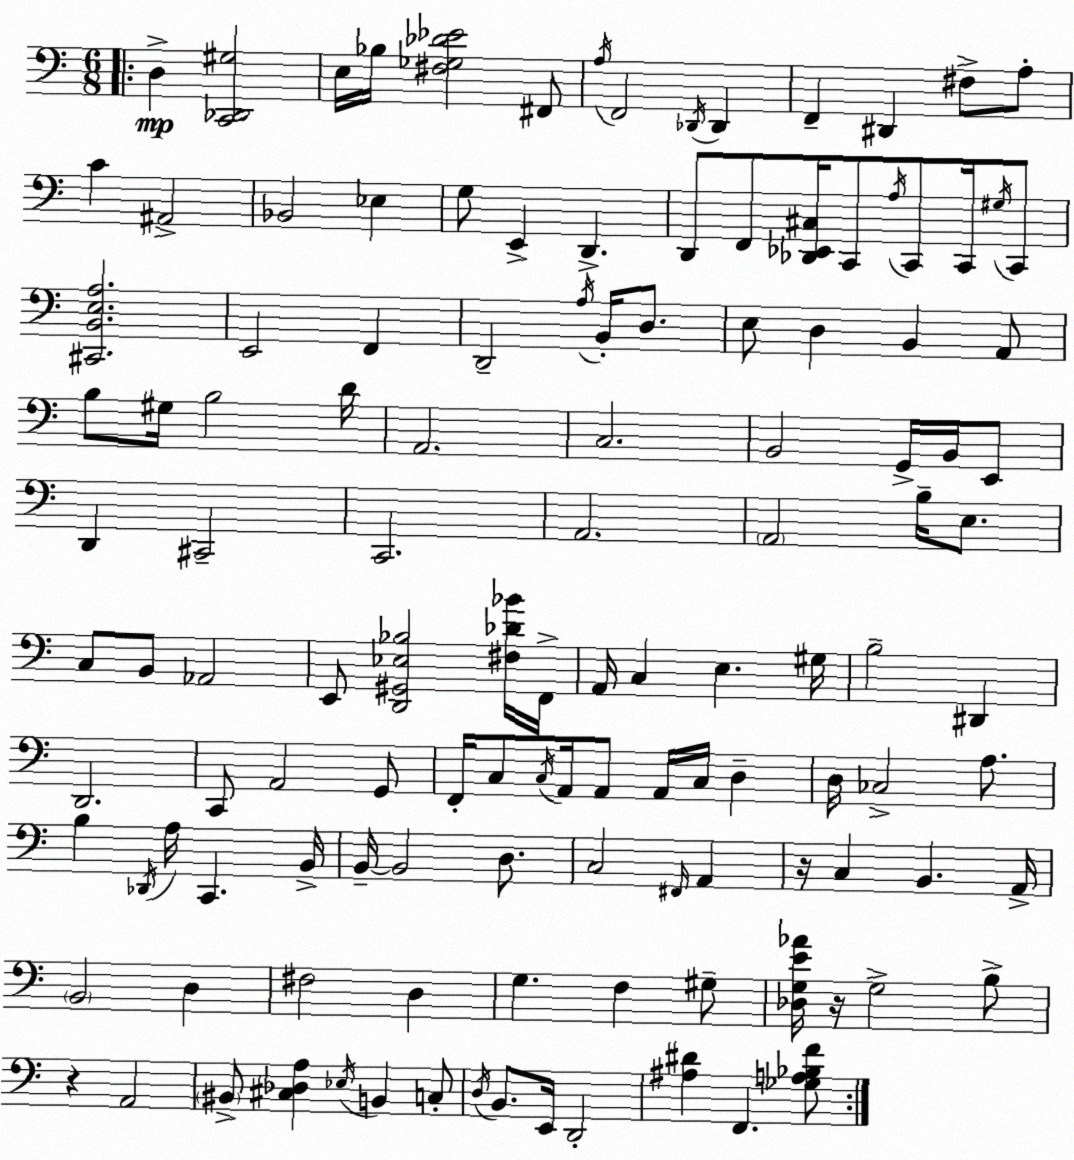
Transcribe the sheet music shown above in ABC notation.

X:1
T:
M:6/8
L:1/8
K:Am clef=bass
|: !mp!!accent!D,2 [C,,_D,,^G,]4 | E,/2 _B,/2 [^F,_G,_D_E]4 ^F,, | {/A,/2} F,,4 {/_D,,/2} _D,,2 | !tenuto!F,,2 ^D,,2 !accent!^F, .A, |
C2 !accent!^A,,4 | _B,,4 _E,2 | G, !accent!E,,2 !accent!D,,3 | D,, F,, [_D,,_E,,^C,]/2 =C,, {/A,/2} =C,, =C,,/2 {/^G,/2} =C,, |
[^C,,B,,E,A,]6 | E,,4 F,,2 | !tenuto!D,,4 {/A,/2} .B,,/2 D,3/2 | E, D,2 B,,2 A,, |
B, ^G,/2 B,4 D/2 | A,,6 | C,6 | B,,4 !accent!G,,/2 B,,/2 E,, |
D,,2 !tenuto!^C,,4 | C,,6 | A,,6 | A,,4 !tenuto!B,/2 E,3/2 |
C, B,, _A,,4 | E,, [D,,^G,,_E,_B,]4 [^F,_D_B]/2 !accent!=F,,/2 | A,,/2 C,2 E,3 ^G,/2 | !tenuto!B,4 ^D,,2 |
D,,6 | C,, A,,4 G,, | .F,,/2 C, {/C,/2} A,,/2 A,, A,,/2 C,/2 !tenuto!D,2 | D,/2 !accent!_C,4 A,3/2 |
B,2 {/_D,,/2} A,/2 C,,3 !accent!B,,/2 | !tenuto!B,,/2- B,,4 D,3/2 | C,4 {^F,,/2} A,,2 | z/2 C,2 B,,3 !accent!A,,/2 |
B,,4 D,2 | ^F,4 D,2 | G,3 F,2 !tenuto!^G, | [_D,G,E_A]/2 z/2 !accent!G,4 !accent!B, |
z2 A,,4 | !accent!^B,, [^C,_D,A,]2 {/_E,/2} =B,,2 .=C, | {/D,/2} B,,3/2 E,,/2 .D,,4 | [^A,^D]2 F,,3 [_G,=A,_B,F] :|